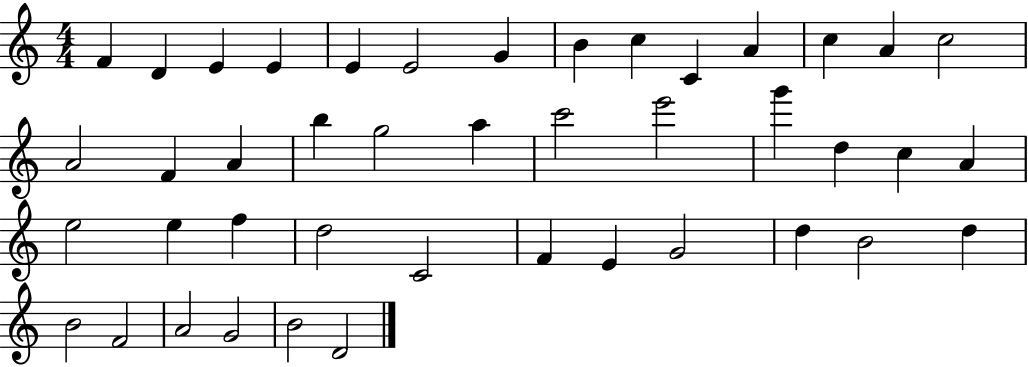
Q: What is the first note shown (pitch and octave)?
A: F4